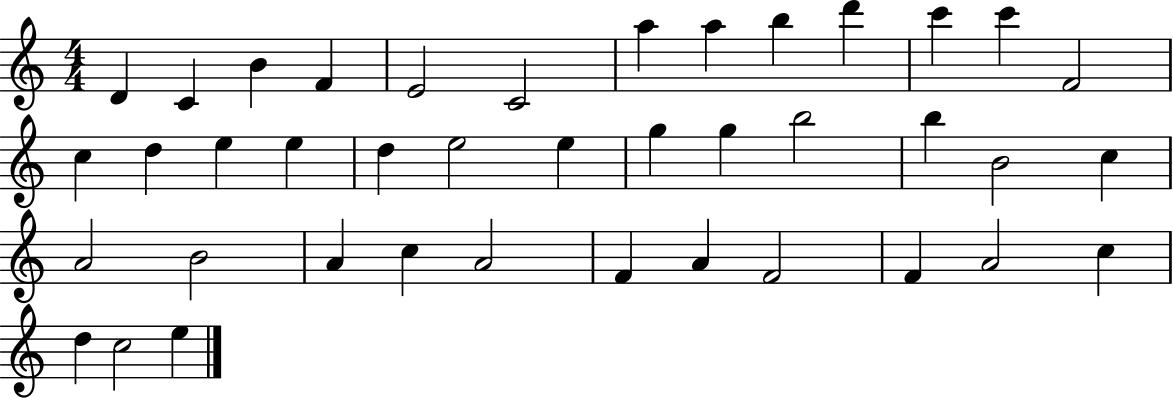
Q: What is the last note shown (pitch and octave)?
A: E5